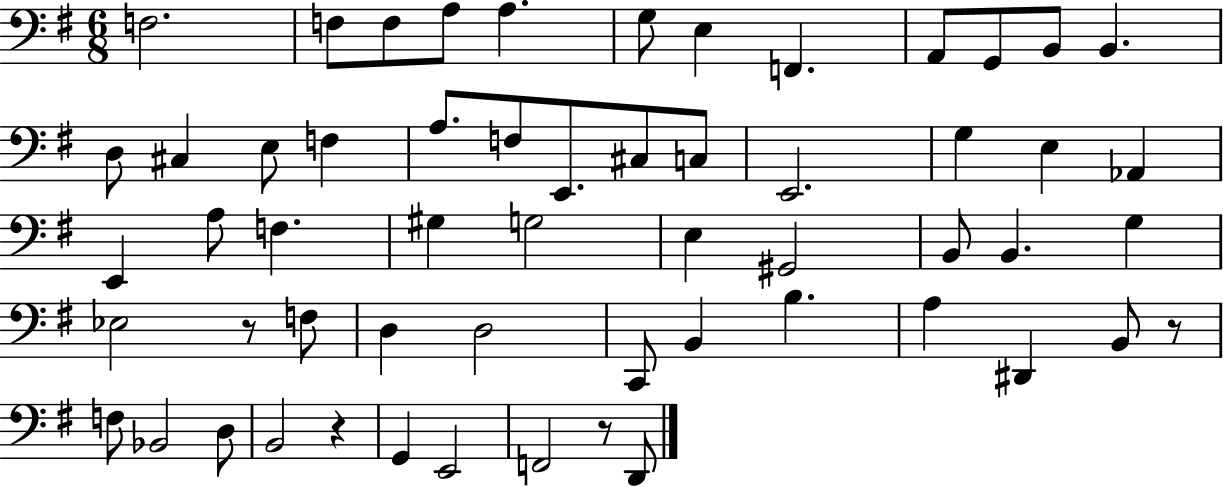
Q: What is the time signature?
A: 6/8